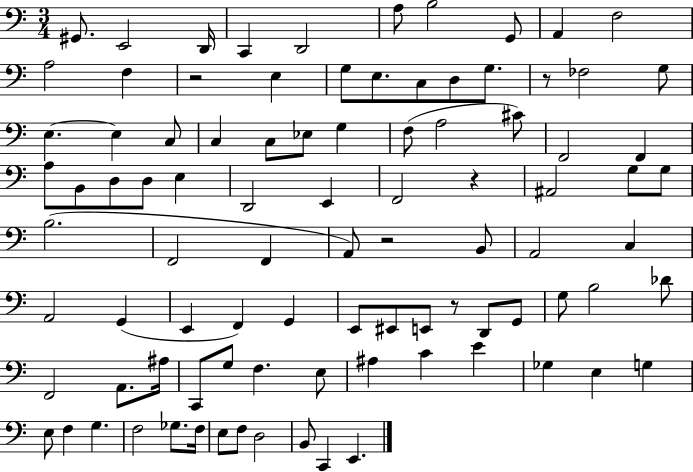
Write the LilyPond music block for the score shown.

{
  \clef bass
  \numericTimeSignature
  \time 3/4
  \key c \major
  gis,8. e,2 d,16 | c,4 d,2 | a8 b2 g,8 | a,4 f2 | \break a2 f4 | r2 e4 | g8 e8. c8 d8 g8. | r8 fes2 g8 | \break e4.~ e4 c8 | c4 c8 ees8 g4 | f8( a2 cis'8) | f,2 f,4 | \break a8 b,8 d8 d8 e4 | d,2 e,4 | f,2 r4 | ais,2 g8 g8 | \break b2.( | f,2 f,4 | a,8) r2 b,8 | a,2 c4 | \break a,2 g,4( | e,4 f,4) g,4 | e,8 eis,8 e,8 r8 d,8 g,8 | g8 b2 des'8 | \break f,2 a,8. ais16 | c,8 g8 f4. e8 | ais4 c'4 e'4 | ges4 e4 g4 | \break e8 f4 g4. | f2 ges8. f16 | e8 f8 d2 | b,8 c,4 e,4. | \break \bar "|."
}